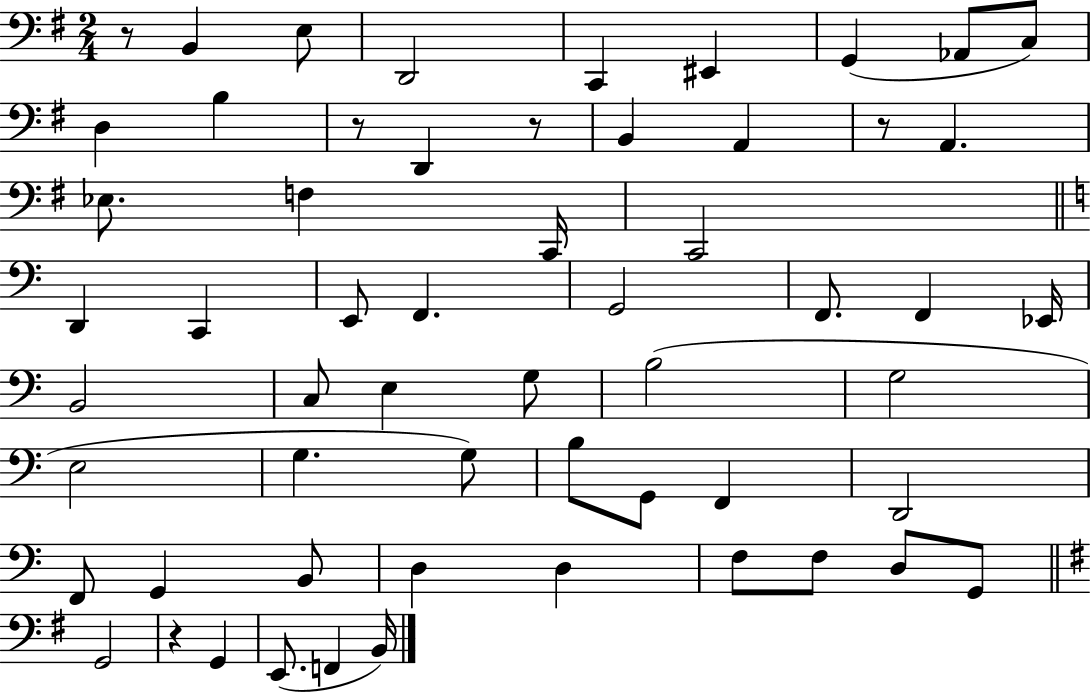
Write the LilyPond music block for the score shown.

{
  \clef bass
  \numericTimeSignature
  \time 2/4
  \key g \major
  r8 b,4 e8 | d,2 | c,4 eis,4 | g,4( aes,8 c8) | \break d4 b4 | r8 d,4 r8 | b,4 a,4 | r8 a,4. | \break ees8. f4 c,16 | c,2 | \bar "||" \break \key c \major d,4 c,4 | e,8 f,4. | g,2 | f,8. f,4 ees,16 | \break b,2 | c8 e4 g8 | b2( | g2 | \break e2 | g4. g8) | b8 g,8 f,4 | d,2 | \break f,8 g,4 b,8 | d4 d4 | f8 f8 d8 g,8 | \bar "||" \break \key e \minor g,2 | r4 g,4 | e,8.( f,4 b,16) | \bar "|."
}